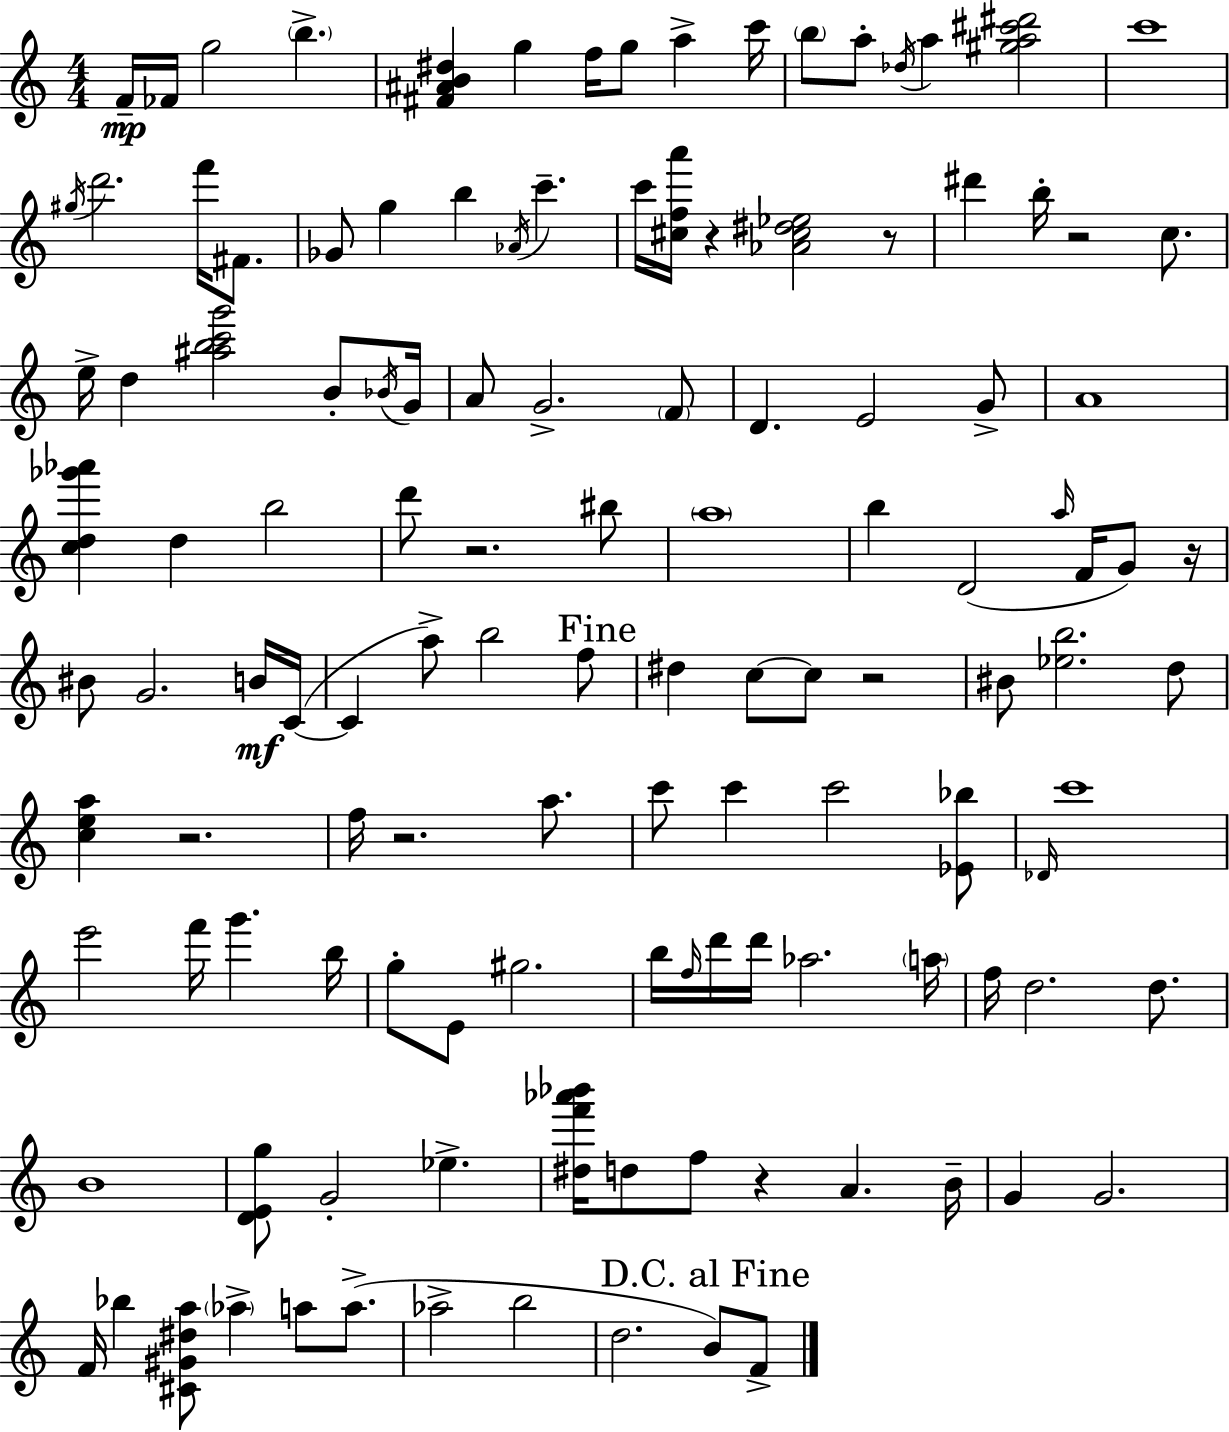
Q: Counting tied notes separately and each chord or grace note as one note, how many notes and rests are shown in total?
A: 125